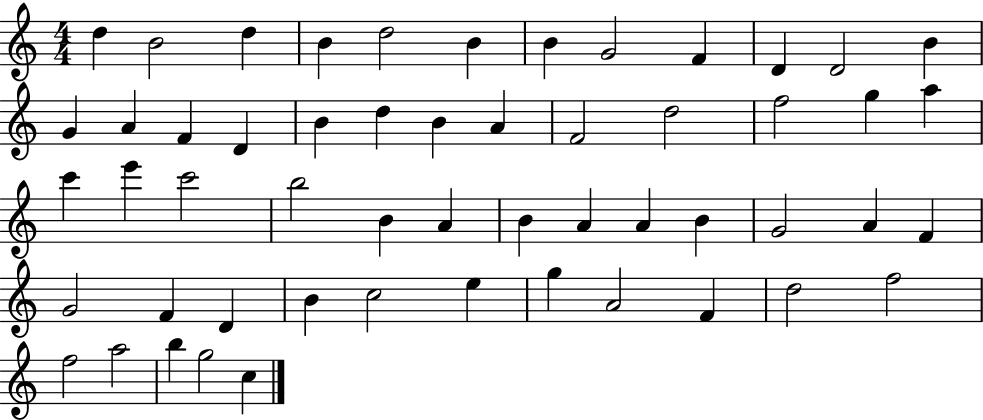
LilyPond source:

{
  \clef treble
  \numericTimeSignature
  \time 4/4
  \key c \major
  d''4 b'2 d''4 | b'4 d''2 b'4 | b'4 g'2 f'4 | d'4 d'2 b'4 | \break g'4 a'4 f'4 d'4 | b'4 d''4 b'4 a'4 | f'2 d''2 | f''2 g''4 a''4 | \break c'''4 e'''4 c'''2 | b''2 b'4 a'4 | b'4 a'4 a'4 b'4 | g'2 a'4 f'4 | \break g'2 f'4 d'4 | b'4 c''2 e''4 | g''4 a'2 f'4 | d''2 f''2 | \break f''2 a''2 | b''4 g''2 c''4 | \bar "|."
}